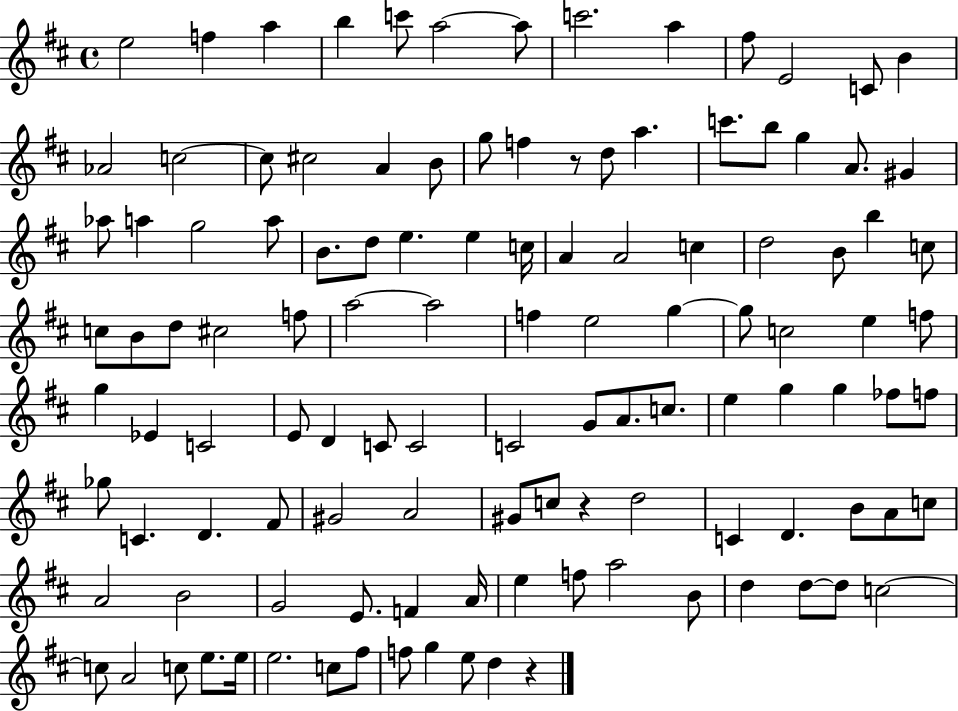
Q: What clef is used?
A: treble